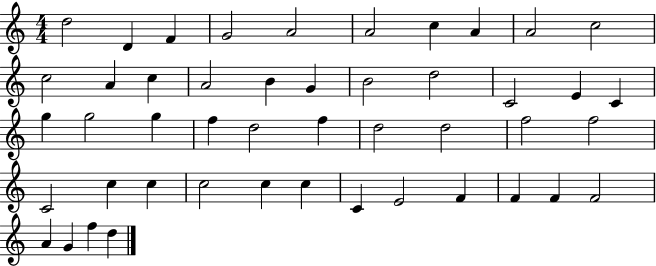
D5/h D4/q F4/q G4/h A4/h A4/h C5/q A4/q A4/h C5/h C5/h A4/q C5/q A4/h B4/q G4/q B4/h D5/h C4/h E4/q C4/q G5/q G5/h G5/q F5/q D5/h F5/q D5/h D5/h F5/h F5/h C4/h C5/q C5/q C5/h C5/q C5/q C4/q E4/h F4/q F4/q F4/q F4/h A4/q G4/q F5/q D5/q